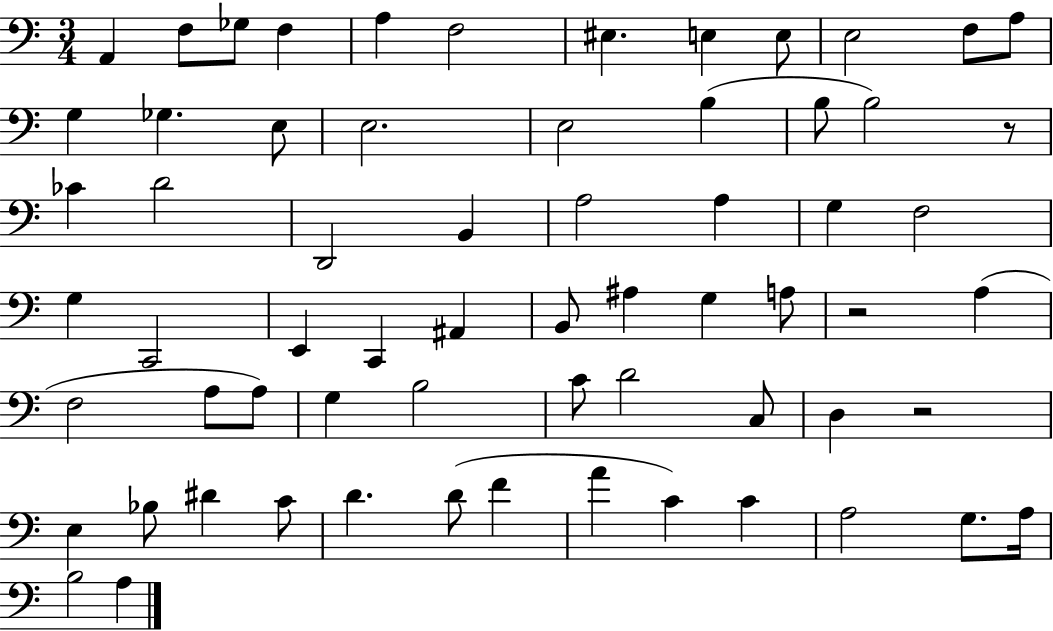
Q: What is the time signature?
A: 3/4